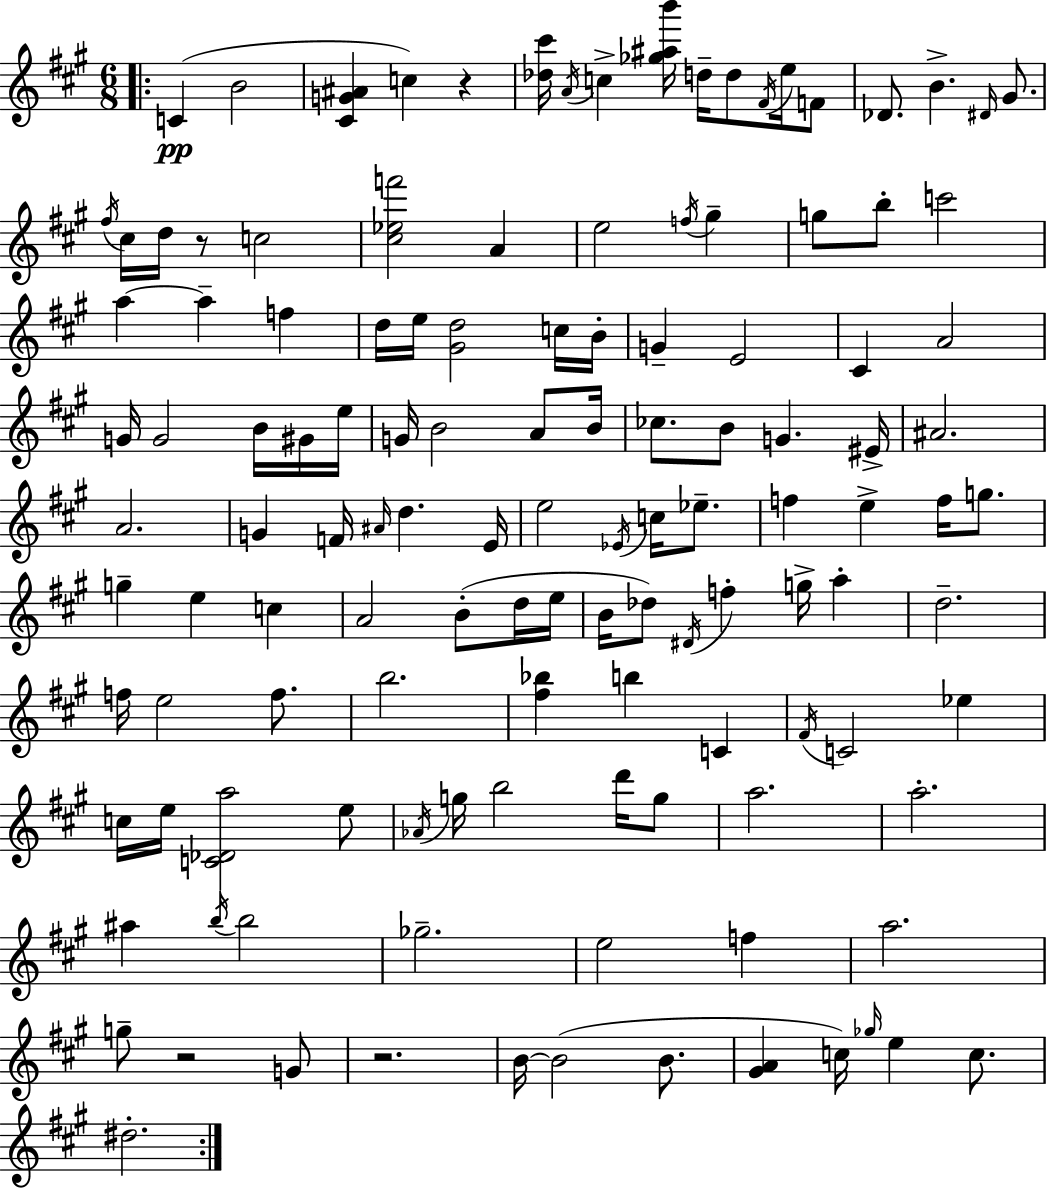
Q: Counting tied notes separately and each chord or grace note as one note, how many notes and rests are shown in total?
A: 126